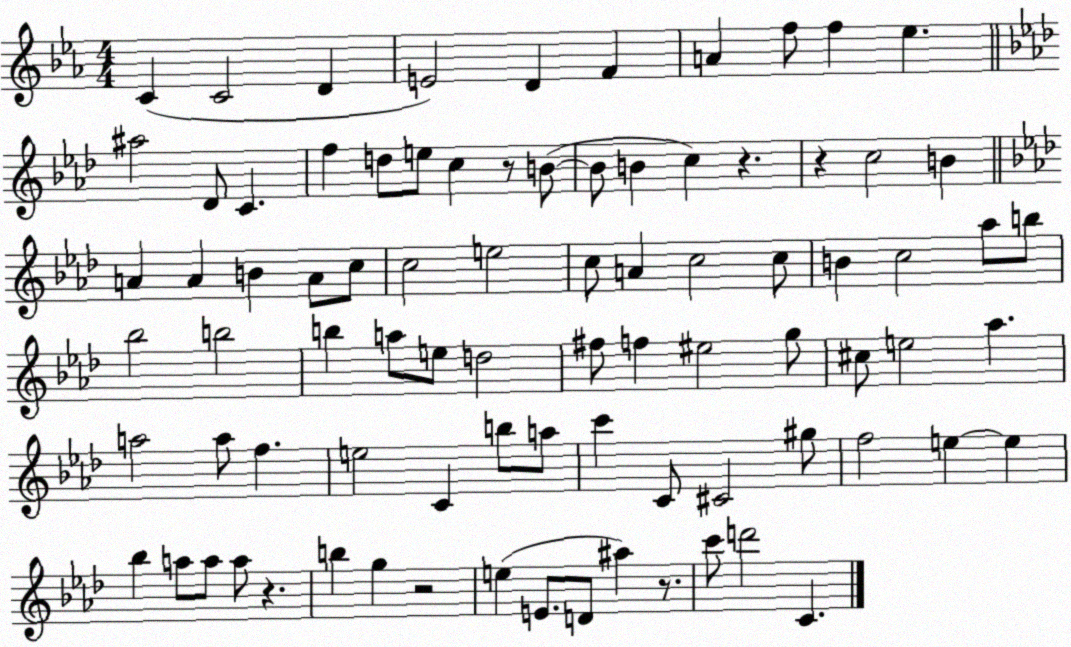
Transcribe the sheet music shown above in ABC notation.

X:1
T:
M:4/4
L:1/8
K:Eb
(C2 C4 D2 | =E4) D2 F2 | =A2 f f2 e3 ||
K:Fm
^a4 D C3 | f2 =d =e c2 z (=B- | =B =B2 c2) z3 | z2 c4 =B2 ||
K:Fm
=A2 =A2 =B2 =A c | c4 =e4 | c =A2 c4 c | =B2 c4 a =b |
b4 =b4 | =b2 =a =e =d4 | ^f =f2 ^e4 g | ^c =e4 a3 |
=a4 =a f3 | =e4 C2 =b =a | c'2 C ^C4 ^g | f4 =e2- =e2 |
b2 =a =a =a z3 | =b2 g2 z4 | (=e2 =E3/2 =D ^a2) z3/2 | c' =d'4 C3 |]